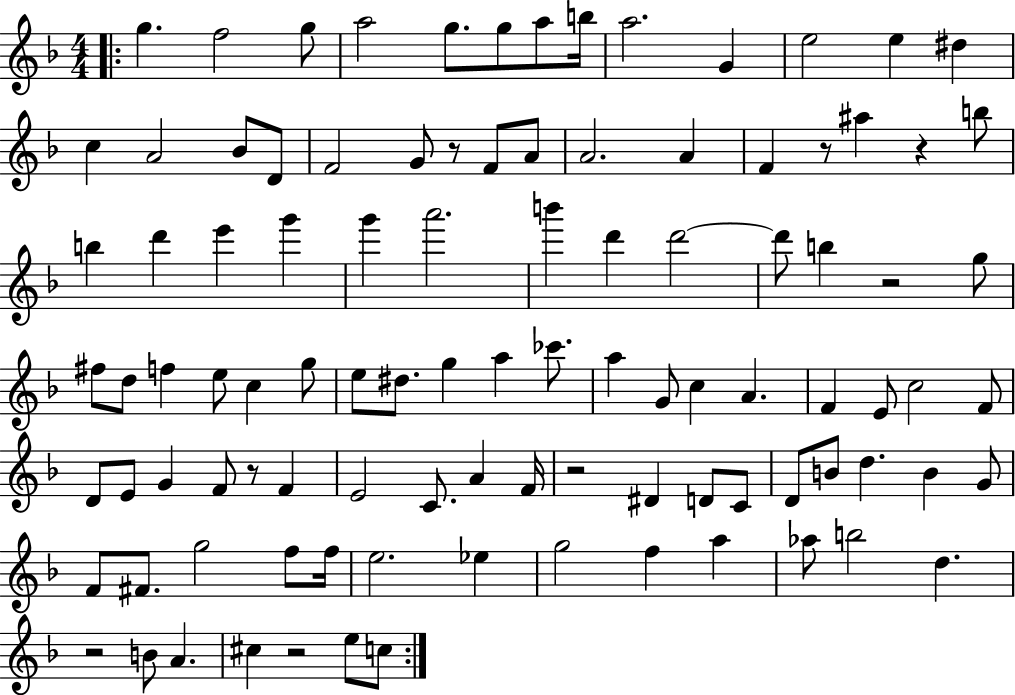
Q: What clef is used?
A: treble